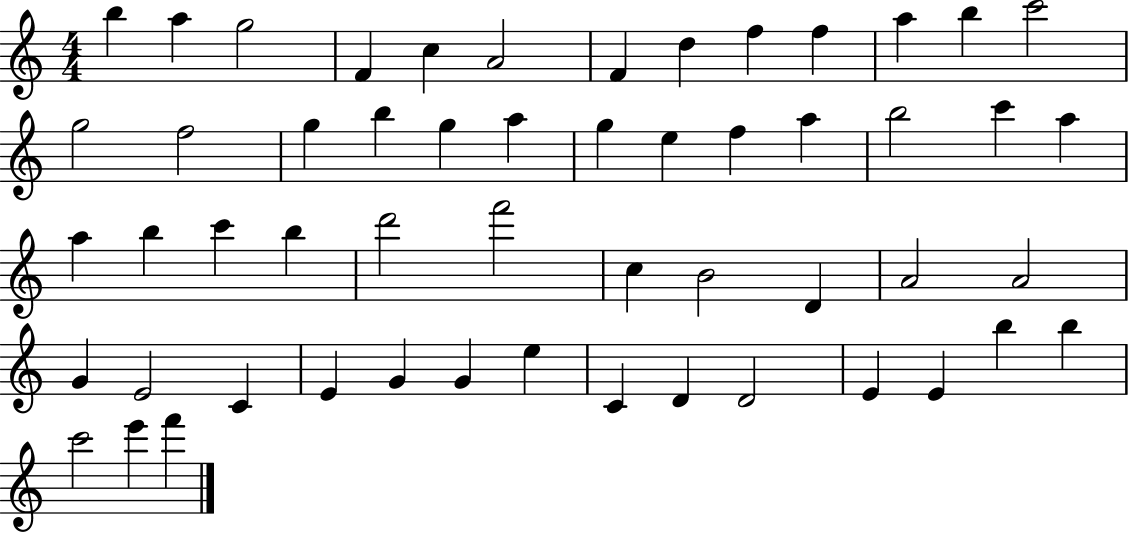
{
  \clef treble
  \numericTimeSignature
  \time 4/4
  \key c \major
  b''4 a''4 g''2 | f'4 c''4 a'2 | f'4 d''4 f''4 f''4 | a''4 b''4 c'''2 | \break g''2 f''2 | g''4 b''4 g''4 a''4 | g''4 e''4 f''4 a''4 | b''2 c'''4 a''4 | \break a''4 b''4 c'''4 b''4 | d'''2 f'''2 | c''4 b'2 d'4 | a'2 a'2 | \break g'4 e'2 c'4 | e'4 g'4 g'4 e''4 | c'4 d'4 d'2 | e'4 e'4 b''4 b''4 | \break c'''2 e'''4 f'''4 | \bar "|."
}